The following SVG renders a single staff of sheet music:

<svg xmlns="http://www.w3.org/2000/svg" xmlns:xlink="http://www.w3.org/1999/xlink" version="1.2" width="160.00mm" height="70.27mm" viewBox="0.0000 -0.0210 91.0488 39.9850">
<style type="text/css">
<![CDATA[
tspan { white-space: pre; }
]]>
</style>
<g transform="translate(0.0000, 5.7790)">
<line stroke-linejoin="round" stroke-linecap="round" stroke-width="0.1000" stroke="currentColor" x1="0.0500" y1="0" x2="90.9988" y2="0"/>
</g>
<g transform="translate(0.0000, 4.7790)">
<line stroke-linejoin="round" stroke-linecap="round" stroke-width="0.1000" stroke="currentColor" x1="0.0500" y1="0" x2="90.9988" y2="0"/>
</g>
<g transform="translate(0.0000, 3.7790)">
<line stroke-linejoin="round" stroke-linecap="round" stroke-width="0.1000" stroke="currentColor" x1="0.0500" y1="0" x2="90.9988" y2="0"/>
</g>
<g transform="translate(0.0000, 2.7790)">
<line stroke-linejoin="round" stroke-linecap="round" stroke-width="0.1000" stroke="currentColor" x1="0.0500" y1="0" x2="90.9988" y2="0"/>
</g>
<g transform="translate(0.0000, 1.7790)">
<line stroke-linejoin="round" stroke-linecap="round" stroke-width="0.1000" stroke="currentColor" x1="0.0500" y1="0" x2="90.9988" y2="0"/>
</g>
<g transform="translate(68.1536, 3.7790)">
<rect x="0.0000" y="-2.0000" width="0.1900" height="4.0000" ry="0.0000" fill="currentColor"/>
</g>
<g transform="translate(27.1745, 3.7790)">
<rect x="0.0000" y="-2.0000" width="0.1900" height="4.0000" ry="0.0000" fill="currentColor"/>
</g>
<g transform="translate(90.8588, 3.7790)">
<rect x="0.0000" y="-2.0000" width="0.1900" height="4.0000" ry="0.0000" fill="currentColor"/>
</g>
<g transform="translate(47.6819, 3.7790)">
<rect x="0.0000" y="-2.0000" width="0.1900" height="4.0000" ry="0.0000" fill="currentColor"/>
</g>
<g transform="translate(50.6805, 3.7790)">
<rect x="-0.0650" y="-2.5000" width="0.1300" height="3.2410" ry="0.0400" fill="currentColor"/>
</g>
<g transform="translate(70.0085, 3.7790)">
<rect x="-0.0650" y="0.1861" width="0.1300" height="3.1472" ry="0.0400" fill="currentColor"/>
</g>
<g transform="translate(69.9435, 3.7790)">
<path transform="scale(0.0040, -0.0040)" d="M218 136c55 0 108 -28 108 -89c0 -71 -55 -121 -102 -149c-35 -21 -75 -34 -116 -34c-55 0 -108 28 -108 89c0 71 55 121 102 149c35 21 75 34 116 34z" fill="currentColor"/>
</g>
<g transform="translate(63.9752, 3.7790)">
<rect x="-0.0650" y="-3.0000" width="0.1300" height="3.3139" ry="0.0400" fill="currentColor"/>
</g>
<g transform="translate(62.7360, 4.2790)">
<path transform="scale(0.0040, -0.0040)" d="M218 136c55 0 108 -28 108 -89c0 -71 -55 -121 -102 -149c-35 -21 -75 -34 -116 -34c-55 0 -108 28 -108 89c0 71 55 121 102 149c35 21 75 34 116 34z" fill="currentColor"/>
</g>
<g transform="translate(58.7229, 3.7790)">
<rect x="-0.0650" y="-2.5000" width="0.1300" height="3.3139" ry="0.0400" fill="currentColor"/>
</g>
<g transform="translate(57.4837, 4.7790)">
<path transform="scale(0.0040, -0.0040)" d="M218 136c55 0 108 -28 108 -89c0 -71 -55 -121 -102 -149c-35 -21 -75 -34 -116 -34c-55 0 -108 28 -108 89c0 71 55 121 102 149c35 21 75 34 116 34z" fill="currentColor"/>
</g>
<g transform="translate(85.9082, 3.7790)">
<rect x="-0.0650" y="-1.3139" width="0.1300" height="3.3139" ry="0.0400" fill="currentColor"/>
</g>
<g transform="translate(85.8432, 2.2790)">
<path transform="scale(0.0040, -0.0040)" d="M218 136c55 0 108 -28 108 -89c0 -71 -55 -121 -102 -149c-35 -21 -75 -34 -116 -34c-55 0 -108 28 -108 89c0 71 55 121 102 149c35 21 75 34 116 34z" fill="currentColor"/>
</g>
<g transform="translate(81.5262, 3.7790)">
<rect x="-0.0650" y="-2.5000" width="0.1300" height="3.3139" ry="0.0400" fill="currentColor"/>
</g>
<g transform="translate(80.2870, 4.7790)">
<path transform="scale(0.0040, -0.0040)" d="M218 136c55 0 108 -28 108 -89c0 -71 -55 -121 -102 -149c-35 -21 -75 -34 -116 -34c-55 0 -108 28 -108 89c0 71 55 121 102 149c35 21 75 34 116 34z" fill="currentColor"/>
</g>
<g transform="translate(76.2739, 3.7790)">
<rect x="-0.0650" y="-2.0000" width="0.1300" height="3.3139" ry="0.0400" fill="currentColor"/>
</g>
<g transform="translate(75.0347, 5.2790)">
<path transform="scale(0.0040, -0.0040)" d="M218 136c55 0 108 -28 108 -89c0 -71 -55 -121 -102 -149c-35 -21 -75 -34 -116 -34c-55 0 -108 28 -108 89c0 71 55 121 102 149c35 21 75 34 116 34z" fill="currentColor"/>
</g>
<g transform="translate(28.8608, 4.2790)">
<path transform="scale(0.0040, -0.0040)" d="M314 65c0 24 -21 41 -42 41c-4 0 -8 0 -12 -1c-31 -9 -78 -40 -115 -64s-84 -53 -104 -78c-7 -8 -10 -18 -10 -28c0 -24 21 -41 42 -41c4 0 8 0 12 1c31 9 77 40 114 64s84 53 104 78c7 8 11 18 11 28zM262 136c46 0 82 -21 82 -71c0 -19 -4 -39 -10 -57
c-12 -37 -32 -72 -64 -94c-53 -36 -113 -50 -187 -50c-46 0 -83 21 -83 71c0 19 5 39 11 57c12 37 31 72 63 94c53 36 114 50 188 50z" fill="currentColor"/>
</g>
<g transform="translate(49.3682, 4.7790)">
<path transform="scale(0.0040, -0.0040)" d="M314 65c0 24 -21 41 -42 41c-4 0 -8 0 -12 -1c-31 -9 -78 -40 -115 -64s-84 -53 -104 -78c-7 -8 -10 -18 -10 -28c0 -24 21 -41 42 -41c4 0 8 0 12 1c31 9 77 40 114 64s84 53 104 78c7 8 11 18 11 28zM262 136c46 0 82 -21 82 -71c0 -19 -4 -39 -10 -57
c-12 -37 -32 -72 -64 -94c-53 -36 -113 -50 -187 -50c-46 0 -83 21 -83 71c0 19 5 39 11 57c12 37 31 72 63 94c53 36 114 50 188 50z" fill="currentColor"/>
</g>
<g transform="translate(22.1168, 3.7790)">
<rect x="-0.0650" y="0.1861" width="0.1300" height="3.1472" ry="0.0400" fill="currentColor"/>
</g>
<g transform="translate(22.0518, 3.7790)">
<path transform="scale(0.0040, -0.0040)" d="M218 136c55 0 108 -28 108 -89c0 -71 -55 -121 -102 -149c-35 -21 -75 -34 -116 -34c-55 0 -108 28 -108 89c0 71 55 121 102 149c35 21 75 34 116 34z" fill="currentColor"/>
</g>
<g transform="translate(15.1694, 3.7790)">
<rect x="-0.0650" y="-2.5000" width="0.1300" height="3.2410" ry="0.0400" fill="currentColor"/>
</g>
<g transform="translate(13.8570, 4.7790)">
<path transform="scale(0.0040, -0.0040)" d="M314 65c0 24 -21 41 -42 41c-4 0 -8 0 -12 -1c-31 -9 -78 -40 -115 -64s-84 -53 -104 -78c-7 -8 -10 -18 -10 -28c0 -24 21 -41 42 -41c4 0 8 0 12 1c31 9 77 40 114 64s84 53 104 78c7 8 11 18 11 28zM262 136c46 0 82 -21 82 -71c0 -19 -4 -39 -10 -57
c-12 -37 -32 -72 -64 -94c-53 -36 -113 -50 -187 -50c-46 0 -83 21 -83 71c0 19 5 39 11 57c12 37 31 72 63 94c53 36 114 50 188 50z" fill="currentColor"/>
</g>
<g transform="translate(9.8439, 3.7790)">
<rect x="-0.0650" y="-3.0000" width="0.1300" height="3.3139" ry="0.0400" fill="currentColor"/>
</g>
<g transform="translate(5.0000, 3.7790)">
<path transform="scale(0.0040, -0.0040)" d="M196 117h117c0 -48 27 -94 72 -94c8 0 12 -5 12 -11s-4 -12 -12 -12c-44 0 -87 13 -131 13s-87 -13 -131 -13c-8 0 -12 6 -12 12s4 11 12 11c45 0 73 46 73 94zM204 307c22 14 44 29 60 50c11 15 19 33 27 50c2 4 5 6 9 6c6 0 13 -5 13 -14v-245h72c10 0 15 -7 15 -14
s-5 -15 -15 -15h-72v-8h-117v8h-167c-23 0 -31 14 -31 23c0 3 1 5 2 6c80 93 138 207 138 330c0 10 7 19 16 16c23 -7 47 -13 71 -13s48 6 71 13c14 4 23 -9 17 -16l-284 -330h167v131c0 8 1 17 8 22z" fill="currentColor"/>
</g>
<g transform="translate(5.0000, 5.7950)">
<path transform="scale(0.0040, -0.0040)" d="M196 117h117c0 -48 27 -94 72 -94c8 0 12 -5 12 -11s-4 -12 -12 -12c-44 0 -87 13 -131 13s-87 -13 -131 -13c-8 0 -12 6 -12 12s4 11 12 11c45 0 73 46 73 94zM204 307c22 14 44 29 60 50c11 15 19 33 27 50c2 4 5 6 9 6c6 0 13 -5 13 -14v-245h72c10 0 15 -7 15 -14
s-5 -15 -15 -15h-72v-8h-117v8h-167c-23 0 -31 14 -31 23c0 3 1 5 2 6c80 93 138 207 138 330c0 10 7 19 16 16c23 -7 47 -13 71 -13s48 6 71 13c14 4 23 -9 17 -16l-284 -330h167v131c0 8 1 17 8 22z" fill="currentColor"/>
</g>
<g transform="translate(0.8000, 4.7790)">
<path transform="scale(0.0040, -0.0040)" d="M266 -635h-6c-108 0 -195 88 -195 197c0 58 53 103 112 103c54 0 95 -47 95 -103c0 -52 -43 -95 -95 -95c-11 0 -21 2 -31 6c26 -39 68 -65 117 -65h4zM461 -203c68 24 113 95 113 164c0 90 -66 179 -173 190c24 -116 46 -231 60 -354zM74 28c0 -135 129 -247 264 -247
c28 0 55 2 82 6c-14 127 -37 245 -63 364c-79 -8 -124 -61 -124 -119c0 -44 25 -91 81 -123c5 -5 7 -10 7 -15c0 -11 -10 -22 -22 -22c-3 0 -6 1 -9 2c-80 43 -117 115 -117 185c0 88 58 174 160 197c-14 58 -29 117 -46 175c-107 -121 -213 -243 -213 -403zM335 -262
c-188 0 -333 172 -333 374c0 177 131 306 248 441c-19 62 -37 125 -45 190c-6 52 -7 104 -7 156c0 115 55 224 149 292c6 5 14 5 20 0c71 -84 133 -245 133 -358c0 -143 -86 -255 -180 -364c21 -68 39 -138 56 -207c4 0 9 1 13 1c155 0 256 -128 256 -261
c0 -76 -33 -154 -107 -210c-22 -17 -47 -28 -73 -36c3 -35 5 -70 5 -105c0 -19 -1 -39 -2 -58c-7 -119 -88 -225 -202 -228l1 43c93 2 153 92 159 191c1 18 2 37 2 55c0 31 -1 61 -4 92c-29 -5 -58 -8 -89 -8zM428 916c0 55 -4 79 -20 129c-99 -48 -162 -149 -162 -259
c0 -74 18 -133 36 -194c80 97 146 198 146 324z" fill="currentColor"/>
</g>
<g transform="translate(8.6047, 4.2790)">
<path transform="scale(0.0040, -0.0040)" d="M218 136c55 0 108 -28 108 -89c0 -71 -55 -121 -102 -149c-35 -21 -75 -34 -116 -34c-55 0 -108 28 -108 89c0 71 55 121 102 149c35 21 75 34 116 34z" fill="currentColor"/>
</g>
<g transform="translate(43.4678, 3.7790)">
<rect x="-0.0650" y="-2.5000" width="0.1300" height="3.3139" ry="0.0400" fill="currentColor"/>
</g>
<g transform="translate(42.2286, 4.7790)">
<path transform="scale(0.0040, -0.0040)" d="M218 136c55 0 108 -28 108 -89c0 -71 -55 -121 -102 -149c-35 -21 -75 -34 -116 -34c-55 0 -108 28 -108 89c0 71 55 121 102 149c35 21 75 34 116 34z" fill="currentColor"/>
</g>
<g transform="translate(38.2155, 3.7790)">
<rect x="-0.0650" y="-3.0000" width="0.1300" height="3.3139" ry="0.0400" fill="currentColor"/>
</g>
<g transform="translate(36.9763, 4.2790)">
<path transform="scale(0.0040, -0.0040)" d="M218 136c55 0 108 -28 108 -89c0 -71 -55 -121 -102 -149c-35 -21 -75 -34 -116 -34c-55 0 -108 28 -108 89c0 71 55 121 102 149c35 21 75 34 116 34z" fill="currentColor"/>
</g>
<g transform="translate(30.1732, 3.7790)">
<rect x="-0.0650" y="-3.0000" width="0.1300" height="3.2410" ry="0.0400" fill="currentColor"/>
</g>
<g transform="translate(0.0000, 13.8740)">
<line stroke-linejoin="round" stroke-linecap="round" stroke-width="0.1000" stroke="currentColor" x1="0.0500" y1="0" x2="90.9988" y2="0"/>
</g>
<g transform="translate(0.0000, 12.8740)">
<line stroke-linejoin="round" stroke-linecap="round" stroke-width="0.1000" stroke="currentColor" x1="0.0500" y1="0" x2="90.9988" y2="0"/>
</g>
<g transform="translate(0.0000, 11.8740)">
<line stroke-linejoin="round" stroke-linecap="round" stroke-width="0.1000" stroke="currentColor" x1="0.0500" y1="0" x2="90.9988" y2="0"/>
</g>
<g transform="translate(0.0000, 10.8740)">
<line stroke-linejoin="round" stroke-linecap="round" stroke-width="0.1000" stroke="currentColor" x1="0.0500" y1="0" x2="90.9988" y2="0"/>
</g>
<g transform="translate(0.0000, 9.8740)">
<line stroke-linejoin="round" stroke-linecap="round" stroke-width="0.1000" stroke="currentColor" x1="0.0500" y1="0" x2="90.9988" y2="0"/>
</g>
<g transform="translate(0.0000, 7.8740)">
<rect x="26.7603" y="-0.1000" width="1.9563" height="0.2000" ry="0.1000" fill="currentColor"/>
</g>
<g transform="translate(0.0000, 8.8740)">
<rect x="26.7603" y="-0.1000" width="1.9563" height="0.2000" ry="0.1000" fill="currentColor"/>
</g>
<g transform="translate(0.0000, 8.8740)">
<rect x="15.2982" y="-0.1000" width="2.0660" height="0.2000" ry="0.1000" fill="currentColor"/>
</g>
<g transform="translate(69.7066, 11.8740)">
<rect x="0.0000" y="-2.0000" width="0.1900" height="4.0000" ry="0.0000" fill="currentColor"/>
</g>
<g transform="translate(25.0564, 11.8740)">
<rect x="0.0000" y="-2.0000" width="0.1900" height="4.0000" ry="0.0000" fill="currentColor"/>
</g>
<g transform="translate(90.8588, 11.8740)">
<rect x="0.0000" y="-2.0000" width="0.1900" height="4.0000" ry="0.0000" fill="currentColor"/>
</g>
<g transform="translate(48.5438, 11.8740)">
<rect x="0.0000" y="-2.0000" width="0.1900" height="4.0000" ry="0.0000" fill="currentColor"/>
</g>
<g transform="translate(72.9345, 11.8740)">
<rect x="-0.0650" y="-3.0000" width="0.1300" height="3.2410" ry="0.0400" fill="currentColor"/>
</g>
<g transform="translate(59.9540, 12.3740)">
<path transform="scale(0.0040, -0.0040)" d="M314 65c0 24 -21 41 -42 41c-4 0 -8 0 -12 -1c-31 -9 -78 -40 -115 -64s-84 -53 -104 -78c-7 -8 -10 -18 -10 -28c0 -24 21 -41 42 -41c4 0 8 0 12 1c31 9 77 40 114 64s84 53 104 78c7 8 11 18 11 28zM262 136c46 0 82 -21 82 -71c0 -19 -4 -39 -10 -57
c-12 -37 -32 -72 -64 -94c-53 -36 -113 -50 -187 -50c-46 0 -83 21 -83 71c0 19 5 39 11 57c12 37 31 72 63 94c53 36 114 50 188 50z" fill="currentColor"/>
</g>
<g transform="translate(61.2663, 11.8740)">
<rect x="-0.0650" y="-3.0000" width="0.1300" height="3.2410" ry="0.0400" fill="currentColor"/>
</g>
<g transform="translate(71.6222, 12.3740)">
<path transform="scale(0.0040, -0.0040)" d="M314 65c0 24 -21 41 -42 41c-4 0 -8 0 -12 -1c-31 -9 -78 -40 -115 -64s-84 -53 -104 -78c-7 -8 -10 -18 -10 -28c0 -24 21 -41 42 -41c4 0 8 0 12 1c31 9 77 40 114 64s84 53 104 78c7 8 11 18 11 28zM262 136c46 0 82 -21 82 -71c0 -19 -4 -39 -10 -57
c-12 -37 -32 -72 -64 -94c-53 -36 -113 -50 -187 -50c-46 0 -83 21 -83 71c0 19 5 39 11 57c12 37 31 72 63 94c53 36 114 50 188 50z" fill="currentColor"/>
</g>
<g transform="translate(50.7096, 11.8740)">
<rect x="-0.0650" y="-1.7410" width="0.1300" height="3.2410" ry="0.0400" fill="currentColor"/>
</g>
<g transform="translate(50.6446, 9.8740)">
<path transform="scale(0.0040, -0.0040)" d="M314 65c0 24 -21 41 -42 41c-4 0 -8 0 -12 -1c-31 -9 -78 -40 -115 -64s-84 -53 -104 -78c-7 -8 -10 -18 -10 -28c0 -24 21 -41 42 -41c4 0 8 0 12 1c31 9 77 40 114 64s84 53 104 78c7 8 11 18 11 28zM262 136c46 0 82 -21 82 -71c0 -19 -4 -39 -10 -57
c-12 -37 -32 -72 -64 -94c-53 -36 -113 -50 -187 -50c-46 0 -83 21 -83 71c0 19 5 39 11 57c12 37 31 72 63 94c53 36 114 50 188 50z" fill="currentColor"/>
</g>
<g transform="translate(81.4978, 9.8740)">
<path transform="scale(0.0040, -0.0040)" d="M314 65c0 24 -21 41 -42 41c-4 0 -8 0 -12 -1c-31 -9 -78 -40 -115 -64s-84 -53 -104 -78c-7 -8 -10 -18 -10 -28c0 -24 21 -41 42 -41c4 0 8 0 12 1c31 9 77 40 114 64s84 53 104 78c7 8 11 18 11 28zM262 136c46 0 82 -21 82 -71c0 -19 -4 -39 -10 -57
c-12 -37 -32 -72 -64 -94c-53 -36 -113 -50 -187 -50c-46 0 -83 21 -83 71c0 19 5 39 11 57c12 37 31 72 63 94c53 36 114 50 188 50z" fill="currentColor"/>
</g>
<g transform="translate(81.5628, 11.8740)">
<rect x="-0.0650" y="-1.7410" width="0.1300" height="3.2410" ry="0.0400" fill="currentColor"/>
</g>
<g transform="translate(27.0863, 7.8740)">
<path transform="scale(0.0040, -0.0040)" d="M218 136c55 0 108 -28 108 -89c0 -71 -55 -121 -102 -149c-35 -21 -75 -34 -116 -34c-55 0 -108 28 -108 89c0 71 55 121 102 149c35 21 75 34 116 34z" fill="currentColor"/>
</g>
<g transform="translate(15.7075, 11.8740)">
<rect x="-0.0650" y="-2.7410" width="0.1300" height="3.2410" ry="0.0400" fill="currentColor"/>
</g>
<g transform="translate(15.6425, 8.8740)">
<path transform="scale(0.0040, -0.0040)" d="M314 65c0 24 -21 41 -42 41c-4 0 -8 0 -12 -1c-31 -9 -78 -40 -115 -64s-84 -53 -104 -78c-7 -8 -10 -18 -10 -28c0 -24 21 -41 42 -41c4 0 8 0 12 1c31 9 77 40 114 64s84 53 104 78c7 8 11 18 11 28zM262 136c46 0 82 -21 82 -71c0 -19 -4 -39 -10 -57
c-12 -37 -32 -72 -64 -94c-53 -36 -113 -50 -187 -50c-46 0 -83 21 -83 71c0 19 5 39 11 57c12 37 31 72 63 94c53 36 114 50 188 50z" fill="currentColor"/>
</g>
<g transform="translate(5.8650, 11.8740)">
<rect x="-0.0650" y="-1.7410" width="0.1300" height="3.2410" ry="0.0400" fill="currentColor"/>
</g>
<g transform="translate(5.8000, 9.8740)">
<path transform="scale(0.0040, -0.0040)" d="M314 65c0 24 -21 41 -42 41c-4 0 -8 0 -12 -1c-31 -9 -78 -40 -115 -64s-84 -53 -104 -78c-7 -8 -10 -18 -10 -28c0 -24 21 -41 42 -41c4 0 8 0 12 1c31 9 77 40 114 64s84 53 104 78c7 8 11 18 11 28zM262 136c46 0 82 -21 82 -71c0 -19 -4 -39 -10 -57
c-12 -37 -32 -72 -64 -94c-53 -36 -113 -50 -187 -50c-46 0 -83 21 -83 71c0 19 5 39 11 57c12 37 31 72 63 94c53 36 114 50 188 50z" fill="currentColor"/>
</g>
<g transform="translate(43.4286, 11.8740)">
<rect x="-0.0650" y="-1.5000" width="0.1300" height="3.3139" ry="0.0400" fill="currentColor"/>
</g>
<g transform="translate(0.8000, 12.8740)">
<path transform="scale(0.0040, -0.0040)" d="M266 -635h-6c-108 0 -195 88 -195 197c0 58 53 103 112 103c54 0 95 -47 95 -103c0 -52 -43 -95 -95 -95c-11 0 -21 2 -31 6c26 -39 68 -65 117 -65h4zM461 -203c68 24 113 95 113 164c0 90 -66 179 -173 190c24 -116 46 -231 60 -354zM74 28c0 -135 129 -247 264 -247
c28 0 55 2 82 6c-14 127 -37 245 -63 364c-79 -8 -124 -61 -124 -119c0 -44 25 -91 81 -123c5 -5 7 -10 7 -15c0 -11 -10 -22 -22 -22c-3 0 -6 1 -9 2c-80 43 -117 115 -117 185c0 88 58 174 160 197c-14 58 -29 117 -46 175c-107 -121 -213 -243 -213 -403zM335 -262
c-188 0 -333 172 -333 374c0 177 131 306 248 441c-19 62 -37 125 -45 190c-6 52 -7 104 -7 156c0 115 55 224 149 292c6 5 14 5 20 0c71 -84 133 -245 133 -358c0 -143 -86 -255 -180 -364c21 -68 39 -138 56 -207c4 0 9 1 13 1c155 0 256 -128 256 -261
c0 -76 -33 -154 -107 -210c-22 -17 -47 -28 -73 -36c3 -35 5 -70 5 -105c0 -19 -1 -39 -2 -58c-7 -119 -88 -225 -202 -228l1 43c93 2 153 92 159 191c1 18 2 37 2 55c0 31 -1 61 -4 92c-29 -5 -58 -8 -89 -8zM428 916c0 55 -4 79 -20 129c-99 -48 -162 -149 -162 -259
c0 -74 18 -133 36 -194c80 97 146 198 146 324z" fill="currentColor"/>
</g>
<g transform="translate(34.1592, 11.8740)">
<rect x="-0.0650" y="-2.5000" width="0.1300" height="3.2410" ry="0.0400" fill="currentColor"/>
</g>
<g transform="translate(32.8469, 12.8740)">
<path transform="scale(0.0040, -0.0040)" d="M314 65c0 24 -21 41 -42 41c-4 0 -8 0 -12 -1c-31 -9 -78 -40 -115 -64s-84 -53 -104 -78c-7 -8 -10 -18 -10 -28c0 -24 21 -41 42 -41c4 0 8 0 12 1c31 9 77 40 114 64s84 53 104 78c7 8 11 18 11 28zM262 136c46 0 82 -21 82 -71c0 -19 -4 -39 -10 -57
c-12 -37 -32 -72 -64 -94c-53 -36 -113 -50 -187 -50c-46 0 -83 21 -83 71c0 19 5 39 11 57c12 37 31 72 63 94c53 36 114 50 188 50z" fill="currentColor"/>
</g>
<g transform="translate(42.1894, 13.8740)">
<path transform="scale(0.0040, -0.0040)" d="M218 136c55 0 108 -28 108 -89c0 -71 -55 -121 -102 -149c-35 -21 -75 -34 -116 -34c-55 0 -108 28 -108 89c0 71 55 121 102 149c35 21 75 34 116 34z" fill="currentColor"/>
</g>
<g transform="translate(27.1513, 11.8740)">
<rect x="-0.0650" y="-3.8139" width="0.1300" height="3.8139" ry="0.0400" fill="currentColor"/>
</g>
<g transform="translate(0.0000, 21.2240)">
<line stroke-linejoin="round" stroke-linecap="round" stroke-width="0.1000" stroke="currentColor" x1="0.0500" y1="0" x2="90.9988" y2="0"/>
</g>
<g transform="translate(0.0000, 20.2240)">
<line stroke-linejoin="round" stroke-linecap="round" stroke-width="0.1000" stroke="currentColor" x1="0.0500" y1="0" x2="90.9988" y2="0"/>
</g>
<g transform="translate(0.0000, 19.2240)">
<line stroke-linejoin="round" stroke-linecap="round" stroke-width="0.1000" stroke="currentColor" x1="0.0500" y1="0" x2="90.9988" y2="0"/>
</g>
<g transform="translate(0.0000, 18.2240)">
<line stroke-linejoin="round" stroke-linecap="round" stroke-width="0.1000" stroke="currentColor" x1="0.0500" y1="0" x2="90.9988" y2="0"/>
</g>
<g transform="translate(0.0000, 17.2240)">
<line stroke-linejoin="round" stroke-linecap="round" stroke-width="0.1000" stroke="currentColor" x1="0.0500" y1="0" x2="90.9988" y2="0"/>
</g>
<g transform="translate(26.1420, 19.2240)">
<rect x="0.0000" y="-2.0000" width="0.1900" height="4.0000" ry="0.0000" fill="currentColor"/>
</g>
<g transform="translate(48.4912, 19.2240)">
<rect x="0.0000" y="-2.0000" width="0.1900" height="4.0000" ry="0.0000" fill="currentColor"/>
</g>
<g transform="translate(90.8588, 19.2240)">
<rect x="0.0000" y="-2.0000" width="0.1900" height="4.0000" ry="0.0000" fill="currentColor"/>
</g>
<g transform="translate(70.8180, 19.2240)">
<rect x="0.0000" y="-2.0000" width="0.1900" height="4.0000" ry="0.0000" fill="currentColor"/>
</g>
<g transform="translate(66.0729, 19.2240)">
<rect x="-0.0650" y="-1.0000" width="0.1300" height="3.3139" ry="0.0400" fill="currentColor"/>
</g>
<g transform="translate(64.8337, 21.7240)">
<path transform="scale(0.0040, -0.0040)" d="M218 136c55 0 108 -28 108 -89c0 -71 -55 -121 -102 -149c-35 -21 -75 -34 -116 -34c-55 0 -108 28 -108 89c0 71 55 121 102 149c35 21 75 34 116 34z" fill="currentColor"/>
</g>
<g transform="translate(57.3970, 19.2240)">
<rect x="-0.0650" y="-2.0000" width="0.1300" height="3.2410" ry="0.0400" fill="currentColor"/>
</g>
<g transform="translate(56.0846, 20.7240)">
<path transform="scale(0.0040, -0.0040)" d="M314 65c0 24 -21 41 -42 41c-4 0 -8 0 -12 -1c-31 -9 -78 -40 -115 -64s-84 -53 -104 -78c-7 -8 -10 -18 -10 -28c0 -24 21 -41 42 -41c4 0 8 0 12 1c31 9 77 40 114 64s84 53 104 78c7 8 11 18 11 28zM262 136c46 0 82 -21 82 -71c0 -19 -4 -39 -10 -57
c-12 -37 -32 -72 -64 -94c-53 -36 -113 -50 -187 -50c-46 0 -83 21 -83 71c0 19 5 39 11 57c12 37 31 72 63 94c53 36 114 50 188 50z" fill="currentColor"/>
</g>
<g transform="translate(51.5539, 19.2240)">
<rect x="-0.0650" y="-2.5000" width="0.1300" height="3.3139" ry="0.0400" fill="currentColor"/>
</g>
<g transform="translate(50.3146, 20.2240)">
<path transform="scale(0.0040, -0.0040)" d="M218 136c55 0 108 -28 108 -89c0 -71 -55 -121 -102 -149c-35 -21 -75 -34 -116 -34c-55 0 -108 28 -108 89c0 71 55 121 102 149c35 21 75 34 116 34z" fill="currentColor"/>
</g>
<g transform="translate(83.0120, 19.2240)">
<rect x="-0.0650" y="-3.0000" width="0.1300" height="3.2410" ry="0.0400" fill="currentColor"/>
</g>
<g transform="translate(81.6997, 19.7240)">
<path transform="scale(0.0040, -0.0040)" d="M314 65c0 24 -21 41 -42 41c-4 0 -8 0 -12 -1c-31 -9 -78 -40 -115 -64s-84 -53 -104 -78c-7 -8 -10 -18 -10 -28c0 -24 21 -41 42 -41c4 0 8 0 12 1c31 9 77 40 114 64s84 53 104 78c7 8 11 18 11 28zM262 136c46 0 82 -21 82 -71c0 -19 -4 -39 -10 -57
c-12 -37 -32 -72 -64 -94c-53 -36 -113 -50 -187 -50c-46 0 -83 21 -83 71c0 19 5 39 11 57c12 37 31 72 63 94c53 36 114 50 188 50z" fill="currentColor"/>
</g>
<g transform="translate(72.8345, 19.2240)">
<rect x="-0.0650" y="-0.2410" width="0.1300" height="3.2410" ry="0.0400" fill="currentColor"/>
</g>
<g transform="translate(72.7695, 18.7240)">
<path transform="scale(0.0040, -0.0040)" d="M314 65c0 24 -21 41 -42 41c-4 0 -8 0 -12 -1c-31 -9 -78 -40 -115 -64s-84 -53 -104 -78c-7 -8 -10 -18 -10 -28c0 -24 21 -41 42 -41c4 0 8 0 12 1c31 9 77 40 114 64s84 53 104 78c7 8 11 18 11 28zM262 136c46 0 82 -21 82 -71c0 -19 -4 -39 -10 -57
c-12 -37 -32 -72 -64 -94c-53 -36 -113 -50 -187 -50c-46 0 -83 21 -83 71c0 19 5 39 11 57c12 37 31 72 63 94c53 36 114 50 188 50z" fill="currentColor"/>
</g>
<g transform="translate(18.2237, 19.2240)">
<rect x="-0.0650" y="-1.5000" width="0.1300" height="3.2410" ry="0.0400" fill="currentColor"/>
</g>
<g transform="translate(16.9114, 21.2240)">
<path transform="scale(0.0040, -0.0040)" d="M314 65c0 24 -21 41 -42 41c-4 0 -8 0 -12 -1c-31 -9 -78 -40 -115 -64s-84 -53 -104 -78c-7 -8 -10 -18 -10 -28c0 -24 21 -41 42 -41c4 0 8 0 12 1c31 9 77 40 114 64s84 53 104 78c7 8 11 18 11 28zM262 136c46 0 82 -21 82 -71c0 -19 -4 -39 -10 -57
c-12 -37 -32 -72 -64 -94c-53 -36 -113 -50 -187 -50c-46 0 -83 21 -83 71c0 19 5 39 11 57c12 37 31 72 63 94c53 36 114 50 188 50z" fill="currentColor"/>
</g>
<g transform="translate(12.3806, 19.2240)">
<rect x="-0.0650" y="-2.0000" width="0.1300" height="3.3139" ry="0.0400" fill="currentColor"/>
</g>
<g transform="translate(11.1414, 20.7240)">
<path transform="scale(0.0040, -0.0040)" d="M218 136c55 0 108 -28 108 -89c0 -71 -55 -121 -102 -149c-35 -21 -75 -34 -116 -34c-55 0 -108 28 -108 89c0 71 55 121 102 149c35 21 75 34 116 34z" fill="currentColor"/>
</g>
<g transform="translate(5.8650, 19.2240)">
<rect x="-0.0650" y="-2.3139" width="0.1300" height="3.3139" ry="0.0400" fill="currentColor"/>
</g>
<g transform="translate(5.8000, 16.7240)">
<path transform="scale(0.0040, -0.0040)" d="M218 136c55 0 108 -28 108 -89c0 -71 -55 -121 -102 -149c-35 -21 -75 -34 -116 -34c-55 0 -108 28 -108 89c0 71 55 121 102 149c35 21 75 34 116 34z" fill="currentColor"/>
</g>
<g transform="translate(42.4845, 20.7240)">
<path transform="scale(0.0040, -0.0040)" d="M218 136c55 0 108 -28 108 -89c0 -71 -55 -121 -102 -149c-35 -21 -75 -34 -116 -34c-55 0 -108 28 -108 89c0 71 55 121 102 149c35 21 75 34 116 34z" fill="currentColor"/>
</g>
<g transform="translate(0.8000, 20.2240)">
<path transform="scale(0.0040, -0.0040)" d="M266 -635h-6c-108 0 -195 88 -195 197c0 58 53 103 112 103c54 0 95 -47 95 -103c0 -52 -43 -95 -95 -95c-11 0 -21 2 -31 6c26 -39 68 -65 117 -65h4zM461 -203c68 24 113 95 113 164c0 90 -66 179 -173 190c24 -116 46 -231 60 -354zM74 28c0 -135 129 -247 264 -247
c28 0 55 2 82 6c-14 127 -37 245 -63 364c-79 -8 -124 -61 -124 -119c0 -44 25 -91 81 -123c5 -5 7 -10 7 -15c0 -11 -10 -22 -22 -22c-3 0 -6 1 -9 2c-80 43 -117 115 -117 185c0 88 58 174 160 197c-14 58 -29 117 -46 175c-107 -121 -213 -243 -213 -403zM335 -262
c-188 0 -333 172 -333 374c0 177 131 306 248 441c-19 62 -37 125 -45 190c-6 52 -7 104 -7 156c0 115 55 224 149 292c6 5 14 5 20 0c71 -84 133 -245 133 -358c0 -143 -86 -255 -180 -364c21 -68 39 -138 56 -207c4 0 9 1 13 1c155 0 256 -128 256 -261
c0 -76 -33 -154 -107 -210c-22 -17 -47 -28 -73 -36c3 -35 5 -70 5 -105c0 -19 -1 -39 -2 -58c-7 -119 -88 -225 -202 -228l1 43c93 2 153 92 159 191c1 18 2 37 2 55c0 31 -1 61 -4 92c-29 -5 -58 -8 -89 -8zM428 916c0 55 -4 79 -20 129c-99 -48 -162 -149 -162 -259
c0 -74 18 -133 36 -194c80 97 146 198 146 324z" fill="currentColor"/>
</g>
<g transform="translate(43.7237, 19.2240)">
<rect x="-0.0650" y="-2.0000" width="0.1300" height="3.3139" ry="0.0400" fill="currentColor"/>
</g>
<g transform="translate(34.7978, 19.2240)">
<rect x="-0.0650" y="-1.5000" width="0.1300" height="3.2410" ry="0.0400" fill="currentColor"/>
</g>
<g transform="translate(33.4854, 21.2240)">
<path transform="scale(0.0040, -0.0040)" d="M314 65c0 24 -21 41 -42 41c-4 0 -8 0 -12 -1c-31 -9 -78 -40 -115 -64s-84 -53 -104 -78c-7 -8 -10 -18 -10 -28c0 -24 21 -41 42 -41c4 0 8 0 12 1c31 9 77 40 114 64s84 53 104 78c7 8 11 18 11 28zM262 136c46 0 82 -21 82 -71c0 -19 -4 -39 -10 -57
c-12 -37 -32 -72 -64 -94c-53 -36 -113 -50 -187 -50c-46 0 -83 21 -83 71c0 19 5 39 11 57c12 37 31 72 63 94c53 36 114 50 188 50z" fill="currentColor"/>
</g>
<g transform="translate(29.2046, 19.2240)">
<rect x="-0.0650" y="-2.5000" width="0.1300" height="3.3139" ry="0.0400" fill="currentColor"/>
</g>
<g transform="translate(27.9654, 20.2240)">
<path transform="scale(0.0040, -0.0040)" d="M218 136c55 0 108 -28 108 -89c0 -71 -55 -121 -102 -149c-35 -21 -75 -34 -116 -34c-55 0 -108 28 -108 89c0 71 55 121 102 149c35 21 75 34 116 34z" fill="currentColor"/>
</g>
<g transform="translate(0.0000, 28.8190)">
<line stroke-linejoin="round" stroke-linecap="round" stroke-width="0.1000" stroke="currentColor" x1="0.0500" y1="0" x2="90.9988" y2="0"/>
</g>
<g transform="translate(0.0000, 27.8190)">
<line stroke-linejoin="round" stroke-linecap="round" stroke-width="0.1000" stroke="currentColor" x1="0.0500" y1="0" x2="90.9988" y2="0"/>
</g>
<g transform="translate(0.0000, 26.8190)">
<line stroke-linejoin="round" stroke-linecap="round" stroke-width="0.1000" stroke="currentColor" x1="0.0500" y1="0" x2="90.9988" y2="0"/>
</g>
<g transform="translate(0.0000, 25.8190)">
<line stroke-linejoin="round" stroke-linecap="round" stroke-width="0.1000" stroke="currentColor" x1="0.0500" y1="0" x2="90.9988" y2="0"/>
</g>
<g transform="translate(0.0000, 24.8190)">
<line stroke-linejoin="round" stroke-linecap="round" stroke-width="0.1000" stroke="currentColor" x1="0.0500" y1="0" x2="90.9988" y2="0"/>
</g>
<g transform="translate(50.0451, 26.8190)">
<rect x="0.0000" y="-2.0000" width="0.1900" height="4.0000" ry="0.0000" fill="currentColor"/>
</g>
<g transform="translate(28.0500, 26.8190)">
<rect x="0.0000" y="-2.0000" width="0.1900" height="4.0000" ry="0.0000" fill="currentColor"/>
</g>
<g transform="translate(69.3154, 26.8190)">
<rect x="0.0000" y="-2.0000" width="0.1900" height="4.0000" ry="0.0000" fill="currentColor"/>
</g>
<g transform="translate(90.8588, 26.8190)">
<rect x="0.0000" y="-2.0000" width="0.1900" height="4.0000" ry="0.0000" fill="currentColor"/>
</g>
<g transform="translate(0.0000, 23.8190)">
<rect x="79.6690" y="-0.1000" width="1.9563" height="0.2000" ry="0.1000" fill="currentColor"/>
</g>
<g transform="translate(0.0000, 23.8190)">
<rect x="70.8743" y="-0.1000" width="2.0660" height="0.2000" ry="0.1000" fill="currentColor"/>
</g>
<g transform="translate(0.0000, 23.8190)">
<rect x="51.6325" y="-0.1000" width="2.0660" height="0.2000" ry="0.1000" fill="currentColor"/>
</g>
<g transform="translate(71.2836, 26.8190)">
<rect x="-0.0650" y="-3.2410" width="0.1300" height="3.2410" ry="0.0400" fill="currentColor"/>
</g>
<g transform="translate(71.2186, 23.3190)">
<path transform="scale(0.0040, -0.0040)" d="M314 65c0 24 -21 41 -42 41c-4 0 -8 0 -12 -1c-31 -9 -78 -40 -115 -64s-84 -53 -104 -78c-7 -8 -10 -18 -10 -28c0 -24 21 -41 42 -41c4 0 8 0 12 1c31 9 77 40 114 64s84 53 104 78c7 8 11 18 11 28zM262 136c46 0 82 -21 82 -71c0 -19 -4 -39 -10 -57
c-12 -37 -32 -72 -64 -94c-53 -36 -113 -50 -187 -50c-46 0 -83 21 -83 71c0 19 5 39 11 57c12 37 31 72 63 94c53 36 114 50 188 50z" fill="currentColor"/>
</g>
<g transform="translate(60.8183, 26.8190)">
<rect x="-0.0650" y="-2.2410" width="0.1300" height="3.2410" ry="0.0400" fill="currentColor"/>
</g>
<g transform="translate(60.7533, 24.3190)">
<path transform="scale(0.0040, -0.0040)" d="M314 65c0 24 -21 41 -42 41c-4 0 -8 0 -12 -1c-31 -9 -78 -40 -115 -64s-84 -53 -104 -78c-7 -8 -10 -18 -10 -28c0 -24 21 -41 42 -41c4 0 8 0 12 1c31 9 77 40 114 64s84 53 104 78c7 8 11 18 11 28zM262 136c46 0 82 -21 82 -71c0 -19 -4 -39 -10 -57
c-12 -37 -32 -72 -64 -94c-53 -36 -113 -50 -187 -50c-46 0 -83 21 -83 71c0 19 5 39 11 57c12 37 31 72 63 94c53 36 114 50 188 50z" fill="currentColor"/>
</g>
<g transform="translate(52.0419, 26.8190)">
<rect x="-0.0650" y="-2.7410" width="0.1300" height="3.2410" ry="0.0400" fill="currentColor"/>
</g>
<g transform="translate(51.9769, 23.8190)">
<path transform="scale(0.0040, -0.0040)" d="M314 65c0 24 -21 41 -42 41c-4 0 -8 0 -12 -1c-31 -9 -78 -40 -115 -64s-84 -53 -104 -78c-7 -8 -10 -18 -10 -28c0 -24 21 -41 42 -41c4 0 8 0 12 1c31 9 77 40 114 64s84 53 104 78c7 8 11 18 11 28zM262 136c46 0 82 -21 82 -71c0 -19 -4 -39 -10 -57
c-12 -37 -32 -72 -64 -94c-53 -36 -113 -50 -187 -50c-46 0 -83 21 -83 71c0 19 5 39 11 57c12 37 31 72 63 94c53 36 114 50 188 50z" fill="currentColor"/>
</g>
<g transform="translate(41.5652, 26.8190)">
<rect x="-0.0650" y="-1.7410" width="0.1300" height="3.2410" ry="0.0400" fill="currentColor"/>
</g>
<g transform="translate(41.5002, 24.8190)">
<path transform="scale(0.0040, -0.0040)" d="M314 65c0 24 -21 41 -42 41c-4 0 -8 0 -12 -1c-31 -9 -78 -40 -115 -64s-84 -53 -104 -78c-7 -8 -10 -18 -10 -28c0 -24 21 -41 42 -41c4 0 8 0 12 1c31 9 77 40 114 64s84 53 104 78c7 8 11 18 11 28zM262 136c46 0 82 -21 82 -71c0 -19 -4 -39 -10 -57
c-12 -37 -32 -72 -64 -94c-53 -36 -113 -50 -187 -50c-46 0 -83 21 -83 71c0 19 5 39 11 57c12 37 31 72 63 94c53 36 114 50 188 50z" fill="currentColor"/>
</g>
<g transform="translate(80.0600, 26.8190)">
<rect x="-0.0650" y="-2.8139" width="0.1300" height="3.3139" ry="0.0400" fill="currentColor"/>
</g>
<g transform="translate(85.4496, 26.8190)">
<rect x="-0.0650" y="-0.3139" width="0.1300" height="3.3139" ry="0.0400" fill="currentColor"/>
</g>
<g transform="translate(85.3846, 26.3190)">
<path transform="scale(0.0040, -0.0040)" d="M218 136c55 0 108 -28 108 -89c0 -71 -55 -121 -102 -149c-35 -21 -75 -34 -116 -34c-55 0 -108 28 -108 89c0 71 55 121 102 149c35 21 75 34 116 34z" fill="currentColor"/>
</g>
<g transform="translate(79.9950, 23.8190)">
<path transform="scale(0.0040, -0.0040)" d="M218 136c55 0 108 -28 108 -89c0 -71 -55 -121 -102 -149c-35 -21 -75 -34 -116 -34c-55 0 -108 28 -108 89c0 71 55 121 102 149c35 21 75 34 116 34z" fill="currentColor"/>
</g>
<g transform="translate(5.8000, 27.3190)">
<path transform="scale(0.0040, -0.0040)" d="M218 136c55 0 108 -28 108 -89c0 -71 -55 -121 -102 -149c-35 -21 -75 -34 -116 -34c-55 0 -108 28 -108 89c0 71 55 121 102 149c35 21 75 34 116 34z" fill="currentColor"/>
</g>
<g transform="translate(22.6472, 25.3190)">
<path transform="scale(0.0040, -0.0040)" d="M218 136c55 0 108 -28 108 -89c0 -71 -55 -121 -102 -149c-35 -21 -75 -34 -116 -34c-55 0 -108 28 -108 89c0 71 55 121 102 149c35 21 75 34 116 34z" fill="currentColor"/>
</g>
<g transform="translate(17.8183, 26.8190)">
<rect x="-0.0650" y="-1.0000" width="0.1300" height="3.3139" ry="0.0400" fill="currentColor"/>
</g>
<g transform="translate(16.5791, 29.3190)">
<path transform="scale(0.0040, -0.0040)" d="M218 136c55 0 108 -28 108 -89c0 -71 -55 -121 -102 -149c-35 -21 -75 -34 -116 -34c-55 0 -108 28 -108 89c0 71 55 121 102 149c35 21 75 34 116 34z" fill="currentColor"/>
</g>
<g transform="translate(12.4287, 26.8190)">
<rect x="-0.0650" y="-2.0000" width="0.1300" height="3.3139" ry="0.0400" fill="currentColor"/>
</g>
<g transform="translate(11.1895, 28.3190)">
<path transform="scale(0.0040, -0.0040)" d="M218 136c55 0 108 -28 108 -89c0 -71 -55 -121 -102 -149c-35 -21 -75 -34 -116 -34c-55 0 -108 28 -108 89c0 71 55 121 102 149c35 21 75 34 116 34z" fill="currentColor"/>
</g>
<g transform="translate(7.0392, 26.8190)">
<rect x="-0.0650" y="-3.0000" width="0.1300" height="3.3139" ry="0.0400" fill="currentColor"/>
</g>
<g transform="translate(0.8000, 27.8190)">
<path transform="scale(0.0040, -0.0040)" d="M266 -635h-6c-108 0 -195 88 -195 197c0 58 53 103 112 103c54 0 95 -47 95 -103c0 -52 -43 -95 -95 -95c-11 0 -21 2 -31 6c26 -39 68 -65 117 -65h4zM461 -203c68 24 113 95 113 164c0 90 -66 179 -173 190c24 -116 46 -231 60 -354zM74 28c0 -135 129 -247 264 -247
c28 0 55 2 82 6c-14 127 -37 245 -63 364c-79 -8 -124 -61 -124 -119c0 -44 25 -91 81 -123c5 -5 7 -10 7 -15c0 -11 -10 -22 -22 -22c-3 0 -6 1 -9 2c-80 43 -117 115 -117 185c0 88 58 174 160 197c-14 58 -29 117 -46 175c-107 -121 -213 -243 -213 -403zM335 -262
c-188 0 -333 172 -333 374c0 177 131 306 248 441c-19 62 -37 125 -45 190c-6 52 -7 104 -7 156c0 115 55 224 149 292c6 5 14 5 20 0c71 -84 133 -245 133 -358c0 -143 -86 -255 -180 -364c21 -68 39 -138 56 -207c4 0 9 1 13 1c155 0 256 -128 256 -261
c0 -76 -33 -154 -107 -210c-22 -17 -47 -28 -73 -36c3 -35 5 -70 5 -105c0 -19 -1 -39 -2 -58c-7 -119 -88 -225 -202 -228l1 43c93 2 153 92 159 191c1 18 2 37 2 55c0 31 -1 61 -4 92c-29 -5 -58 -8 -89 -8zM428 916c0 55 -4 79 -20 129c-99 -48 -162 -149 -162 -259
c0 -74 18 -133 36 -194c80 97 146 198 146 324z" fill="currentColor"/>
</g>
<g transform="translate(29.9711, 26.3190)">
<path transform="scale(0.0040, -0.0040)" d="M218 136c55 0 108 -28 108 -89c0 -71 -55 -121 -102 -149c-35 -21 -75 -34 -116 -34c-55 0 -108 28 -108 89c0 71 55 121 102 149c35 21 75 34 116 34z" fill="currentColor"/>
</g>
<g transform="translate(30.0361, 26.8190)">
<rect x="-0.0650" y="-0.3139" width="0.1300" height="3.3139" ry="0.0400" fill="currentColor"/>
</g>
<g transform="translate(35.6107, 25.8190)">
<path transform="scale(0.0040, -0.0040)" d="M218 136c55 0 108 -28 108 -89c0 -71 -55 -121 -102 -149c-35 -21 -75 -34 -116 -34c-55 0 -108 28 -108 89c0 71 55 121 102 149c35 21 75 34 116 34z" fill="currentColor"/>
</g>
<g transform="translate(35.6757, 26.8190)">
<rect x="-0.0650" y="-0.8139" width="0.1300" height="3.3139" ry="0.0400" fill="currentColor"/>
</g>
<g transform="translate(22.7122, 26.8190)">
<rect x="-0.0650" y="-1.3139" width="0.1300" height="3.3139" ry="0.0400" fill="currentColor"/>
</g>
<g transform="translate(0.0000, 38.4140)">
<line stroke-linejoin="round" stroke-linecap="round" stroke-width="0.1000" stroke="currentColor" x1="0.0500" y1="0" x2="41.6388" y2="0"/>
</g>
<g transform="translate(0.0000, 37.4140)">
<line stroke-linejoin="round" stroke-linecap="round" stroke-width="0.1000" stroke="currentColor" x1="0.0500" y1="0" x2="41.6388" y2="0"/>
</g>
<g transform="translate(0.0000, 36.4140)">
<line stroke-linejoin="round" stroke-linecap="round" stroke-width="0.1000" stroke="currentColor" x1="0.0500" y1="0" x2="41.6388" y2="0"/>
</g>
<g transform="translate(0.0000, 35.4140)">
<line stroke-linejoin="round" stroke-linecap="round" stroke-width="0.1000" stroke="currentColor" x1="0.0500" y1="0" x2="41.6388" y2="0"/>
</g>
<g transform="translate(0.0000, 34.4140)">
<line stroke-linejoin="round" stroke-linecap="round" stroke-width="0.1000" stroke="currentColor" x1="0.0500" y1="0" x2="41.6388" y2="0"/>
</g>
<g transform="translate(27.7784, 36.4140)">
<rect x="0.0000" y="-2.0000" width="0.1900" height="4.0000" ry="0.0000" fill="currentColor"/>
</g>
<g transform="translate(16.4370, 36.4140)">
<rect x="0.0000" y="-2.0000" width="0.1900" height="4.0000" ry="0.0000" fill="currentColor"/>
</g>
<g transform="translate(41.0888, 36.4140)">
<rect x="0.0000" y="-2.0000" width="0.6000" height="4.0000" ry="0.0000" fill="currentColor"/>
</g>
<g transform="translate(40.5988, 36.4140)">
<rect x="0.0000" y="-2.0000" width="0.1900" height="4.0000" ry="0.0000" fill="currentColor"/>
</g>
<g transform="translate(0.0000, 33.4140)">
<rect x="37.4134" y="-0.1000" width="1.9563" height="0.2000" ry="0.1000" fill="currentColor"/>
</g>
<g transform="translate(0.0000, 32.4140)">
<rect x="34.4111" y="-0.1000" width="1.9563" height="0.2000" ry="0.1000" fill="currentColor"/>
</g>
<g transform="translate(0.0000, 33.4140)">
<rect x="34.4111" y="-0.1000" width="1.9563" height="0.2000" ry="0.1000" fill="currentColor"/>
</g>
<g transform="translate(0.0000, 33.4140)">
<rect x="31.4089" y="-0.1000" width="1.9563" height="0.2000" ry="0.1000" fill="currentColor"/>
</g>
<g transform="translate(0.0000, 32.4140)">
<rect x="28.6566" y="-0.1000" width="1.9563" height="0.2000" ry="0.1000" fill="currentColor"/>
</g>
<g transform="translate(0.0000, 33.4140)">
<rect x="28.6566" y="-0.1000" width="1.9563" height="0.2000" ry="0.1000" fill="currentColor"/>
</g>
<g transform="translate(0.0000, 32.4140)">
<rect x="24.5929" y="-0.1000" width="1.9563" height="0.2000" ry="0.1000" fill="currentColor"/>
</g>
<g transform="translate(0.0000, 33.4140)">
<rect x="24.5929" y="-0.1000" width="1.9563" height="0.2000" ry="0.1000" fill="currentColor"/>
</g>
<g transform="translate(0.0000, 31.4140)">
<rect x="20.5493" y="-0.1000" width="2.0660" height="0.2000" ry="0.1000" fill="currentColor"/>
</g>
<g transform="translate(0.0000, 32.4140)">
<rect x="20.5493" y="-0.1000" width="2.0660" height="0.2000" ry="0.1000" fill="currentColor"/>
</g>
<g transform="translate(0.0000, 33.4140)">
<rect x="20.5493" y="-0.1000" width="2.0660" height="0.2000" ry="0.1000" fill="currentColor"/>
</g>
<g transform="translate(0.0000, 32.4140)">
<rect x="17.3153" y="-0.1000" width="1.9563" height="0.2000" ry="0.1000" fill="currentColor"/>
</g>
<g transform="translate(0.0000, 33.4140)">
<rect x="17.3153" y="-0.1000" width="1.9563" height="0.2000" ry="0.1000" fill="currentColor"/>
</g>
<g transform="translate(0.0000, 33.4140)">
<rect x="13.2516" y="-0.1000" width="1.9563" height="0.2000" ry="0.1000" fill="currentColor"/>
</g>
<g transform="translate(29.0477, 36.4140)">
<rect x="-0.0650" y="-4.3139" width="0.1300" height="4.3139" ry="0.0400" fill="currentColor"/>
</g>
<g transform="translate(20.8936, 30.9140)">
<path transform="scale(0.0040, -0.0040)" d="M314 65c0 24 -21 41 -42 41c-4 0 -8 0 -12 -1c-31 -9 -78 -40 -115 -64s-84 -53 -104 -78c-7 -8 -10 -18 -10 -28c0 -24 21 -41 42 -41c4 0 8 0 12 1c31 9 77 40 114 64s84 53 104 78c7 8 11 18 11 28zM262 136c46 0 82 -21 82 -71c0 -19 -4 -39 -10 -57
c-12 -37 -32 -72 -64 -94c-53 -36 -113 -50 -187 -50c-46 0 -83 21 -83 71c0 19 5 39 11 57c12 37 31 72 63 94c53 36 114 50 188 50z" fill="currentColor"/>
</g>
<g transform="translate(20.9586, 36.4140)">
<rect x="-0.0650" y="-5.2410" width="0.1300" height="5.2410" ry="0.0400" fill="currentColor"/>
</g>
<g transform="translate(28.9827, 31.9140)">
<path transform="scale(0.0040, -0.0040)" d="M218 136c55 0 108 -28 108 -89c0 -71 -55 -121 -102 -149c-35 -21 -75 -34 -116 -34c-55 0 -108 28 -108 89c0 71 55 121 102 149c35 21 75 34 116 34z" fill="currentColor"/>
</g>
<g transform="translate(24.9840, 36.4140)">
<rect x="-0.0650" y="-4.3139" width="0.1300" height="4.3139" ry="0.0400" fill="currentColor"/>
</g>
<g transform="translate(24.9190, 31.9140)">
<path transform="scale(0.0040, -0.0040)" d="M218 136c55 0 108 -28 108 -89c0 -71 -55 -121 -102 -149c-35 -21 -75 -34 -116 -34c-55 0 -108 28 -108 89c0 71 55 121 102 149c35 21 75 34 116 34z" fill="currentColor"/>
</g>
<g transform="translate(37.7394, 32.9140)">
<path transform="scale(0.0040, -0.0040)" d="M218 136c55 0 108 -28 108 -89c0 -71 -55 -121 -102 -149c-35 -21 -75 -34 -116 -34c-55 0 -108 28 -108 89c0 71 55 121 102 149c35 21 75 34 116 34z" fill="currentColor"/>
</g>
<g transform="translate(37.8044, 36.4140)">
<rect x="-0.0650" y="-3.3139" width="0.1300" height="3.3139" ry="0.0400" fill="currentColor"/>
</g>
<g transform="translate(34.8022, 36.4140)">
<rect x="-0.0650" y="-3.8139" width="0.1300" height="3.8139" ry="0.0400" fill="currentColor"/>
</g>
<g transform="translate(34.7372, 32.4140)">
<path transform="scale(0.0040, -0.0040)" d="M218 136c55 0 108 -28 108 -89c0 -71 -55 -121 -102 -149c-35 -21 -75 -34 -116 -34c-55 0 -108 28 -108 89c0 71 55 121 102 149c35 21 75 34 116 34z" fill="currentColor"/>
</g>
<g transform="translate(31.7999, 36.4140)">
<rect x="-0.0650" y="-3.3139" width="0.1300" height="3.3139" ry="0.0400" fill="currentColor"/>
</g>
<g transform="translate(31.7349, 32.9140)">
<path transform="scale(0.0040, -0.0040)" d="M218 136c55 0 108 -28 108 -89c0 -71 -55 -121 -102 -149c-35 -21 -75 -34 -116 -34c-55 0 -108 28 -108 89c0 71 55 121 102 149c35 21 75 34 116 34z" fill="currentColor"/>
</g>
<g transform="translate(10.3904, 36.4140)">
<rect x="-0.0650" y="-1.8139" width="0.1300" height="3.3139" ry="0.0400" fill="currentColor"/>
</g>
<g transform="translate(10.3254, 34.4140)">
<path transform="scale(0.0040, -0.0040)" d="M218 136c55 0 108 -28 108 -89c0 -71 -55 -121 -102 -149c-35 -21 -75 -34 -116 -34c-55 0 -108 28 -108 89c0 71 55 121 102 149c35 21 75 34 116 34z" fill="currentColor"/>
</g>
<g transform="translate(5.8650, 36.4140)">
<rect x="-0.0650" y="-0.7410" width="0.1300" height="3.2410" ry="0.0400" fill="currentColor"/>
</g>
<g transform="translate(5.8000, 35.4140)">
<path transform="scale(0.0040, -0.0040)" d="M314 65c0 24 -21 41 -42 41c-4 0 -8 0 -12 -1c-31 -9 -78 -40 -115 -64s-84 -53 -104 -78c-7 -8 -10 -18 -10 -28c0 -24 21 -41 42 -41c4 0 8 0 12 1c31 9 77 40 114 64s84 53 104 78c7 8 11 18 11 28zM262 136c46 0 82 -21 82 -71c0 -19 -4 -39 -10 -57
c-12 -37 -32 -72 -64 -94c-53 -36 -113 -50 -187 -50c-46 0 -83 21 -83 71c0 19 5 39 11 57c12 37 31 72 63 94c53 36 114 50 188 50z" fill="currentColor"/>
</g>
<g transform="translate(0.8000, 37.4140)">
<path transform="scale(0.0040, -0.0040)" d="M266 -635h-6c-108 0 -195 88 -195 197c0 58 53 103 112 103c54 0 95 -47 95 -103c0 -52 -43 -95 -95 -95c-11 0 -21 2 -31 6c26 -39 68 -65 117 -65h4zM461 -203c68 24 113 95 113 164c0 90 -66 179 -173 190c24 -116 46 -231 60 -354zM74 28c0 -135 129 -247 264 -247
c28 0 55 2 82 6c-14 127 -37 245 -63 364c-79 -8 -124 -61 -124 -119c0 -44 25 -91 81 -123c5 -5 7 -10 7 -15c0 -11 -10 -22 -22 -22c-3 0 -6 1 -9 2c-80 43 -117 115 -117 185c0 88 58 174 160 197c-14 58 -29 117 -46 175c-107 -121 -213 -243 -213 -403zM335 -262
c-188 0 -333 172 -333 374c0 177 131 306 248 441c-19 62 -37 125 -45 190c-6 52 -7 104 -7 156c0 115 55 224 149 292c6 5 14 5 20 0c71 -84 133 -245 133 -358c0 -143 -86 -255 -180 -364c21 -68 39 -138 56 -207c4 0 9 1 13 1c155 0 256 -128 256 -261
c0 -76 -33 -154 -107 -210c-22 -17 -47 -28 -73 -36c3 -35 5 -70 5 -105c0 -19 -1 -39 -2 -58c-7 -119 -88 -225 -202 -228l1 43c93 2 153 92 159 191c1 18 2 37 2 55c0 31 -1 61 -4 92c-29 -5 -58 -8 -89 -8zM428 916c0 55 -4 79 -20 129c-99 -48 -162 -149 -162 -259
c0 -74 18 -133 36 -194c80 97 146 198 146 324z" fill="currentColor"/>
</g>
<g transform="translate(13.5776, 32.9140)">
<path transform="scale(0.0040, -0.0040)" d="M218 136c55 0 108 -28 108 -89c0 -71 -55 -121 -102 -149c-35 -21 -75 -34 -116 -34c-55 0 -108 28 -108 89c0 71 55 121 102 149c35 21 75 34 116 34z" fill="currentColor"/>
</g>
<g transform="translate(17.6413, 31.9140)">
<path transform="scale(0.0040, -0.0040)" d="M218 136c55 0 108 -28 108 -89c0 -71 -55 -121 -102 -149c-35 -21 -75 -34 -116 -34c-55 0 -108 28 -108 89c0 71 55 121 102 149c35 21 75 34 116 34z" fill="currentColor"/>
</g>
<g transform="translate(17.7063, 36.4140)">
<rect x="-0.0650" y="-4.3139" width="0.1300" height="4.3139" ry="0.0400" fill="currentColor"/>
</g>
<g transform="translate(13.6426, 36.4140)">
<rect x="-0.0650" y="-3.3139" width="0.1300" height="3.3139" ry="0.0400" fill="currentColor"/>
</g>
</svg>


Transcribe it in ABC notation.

X:1
T:
M:4/4
L:1/8
K:C
A2 G4 B2 | A4 A2 G2 | G4 G2 A2 | B2 F2 G2 e2 |
f4 a4 | c'2 G4 E2 | f4 A4 | A4 f4 |
g2 F2 E4 | G2 E4 F2 | G2 F4 D2 | c4 A4 |
A2 F2 D2 e2 | c2 d2 f4 | a4 g4 | b4 a2 c2 |
d4 f2 b2 | d'2 f'4 d'2 | d'2 b2 c'2 b2 |]